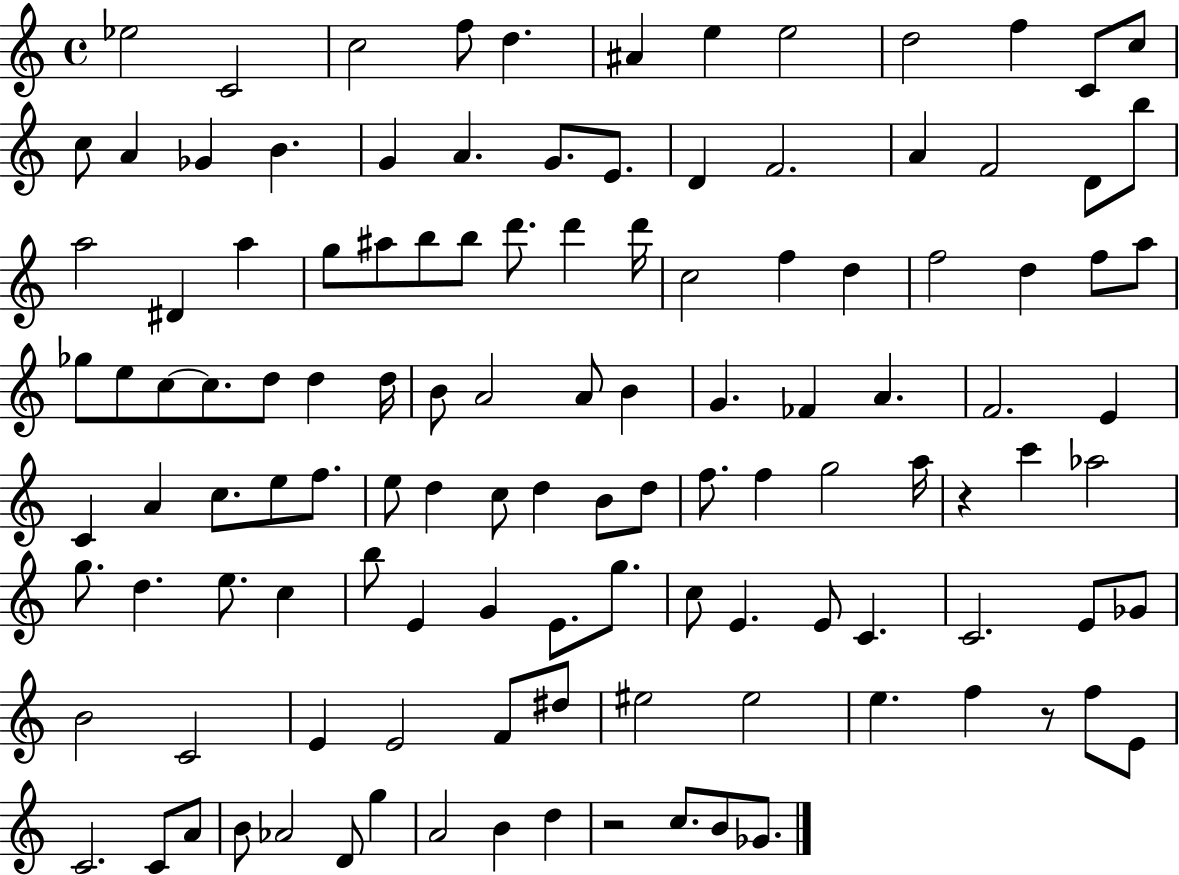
X:1
T:
M:C
L:1/8
K:C
_e4 C4 | c4 f d3 | ^A2 e2 e4 | d4 f2 C c |
c A2 _G2 B3 | G2 A3 G3/2 E3/2 | D2 F6 | A2 F4 D b |
a4 ^D2 a2 | g ^a b b d'3/2 d'2 d'/2 | c4 f2 d2 | f4 d2 f a |
_g e c- c3/2 d d2 d/2 | B A4 A B2 | G3 _F2 A3 | F6 E2 |
C2 A2 c3/2 e f3/2 | e d2 c d2 B d | f3/2 f2 g4 a/2 | z2 c'2 _a4 |
g3/2 d3 e3/2 c2 | b E2 G2 E3/2 g3/2 | c E3 E C3 | C6 E _G |
B4 C4 | E2 E4 F ^d | ^e4 ^e4 | e3 f2 z f E |
C6 C A | B _A4 D g2 | A4 B2 d2 | z4 c3/2 B _G3/2 |]